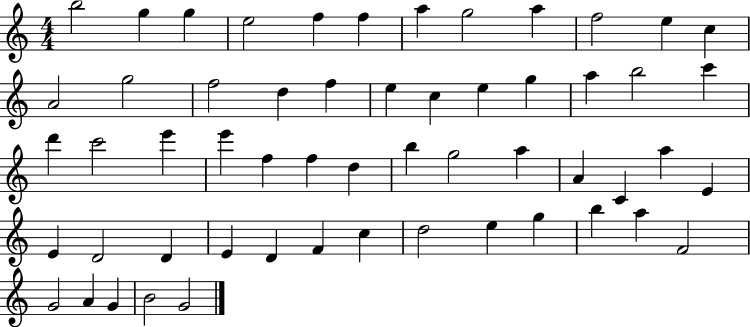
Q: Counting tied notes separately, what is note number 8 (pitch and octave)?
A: G5